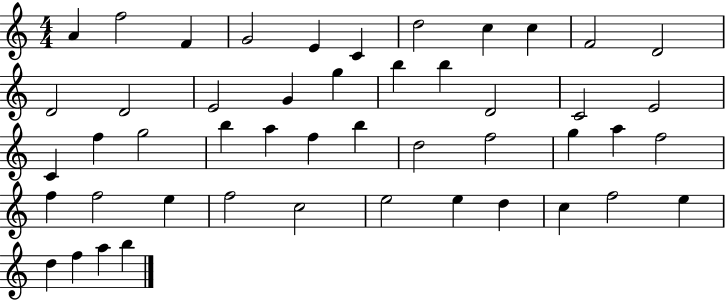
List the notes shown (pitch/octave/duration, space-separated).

A4/q F5/h F4/q G4/h E4/q C4/q D5/h C5/q C5/q F4/h D4/h D4/h D4/h E4/h G4/q G5/q B5/q B5/q D4/h C4/h E4/h C4/q F5/q G5/h B5/q A5/q F5/q B5/q D5/h F5/h G5/q A5/q F5/h F5/q F5/h E5/q F5/h C5/h E5/h E5/q D5/q C5/q F5/h E5/q D5/q F5/q A5/q B5/q